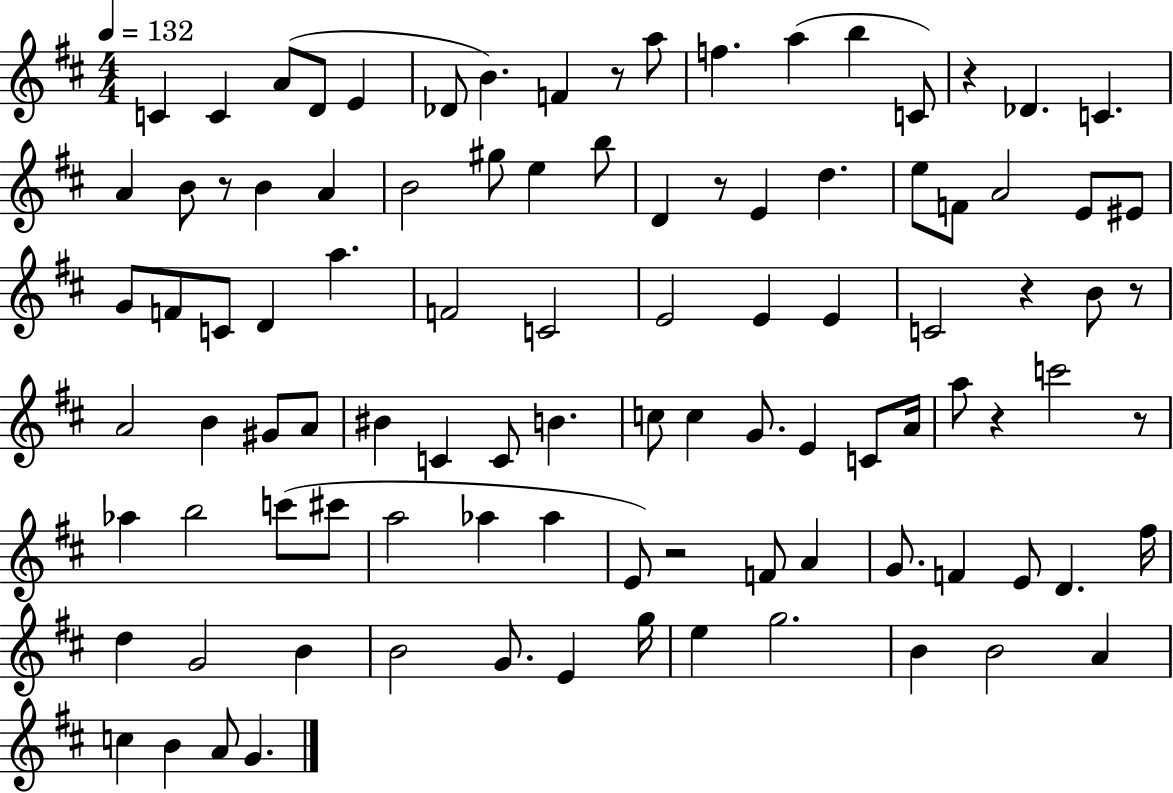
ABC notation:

X:1
T:
M:4/4
L:1/8
Q:1/4=132
K:D
=C2 =C2 (A D E2 | _D B3) =F2 z a | =f3 (a2 b2 =C) | z2 _D3 =C3 |
A2 B z B2 A2 | B4 ^g e2 b | D2 z E2 d3 | e =F A4 E ^E |
G =F =C D2 a3 | =F4 =C4 | E4 E2 E2 | =C4 z2 B z |
A4 B2 ^G A | ^B2 =C2 =C =B3 | =c =c2 G3/2 E2 =C A/2 | a z2 =c'4 z |
_a2 b4 (=c' ^c' | a4 _a2 _a2 | E) z4 =F A2 | G3/2 =F2 E D3 ^f/2 |
d2 G4 B2 | B4 G3/2 E2 g/2 | e2 g6 | B2 B4 A2 |
=c2 B2 A G3 |]